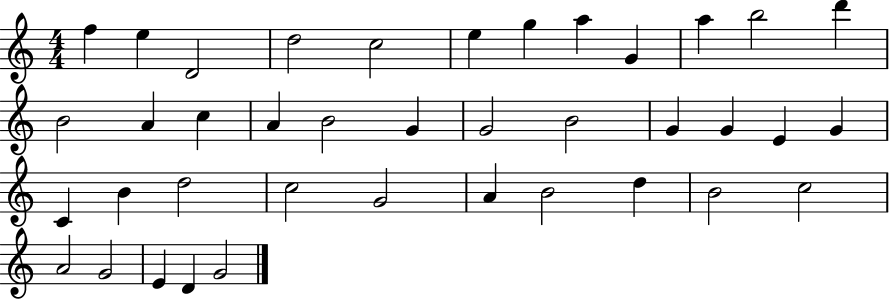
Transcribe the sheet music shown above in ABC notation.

X:1
T:
M:4/4
L:1/8
K:C
f2 e2 D4 | d4 c4 | e2 g2 a2 G2 | a2 b4 d'2 |
B4 A2 c2 | A2 B4 G2 | G4 B4 | G2 G2 E2 G2 |
C2 B2 d4 | c4 G4 | A2 B4 d2 | B4 c4 |
A4 G4 | E2 D2 G4 |]